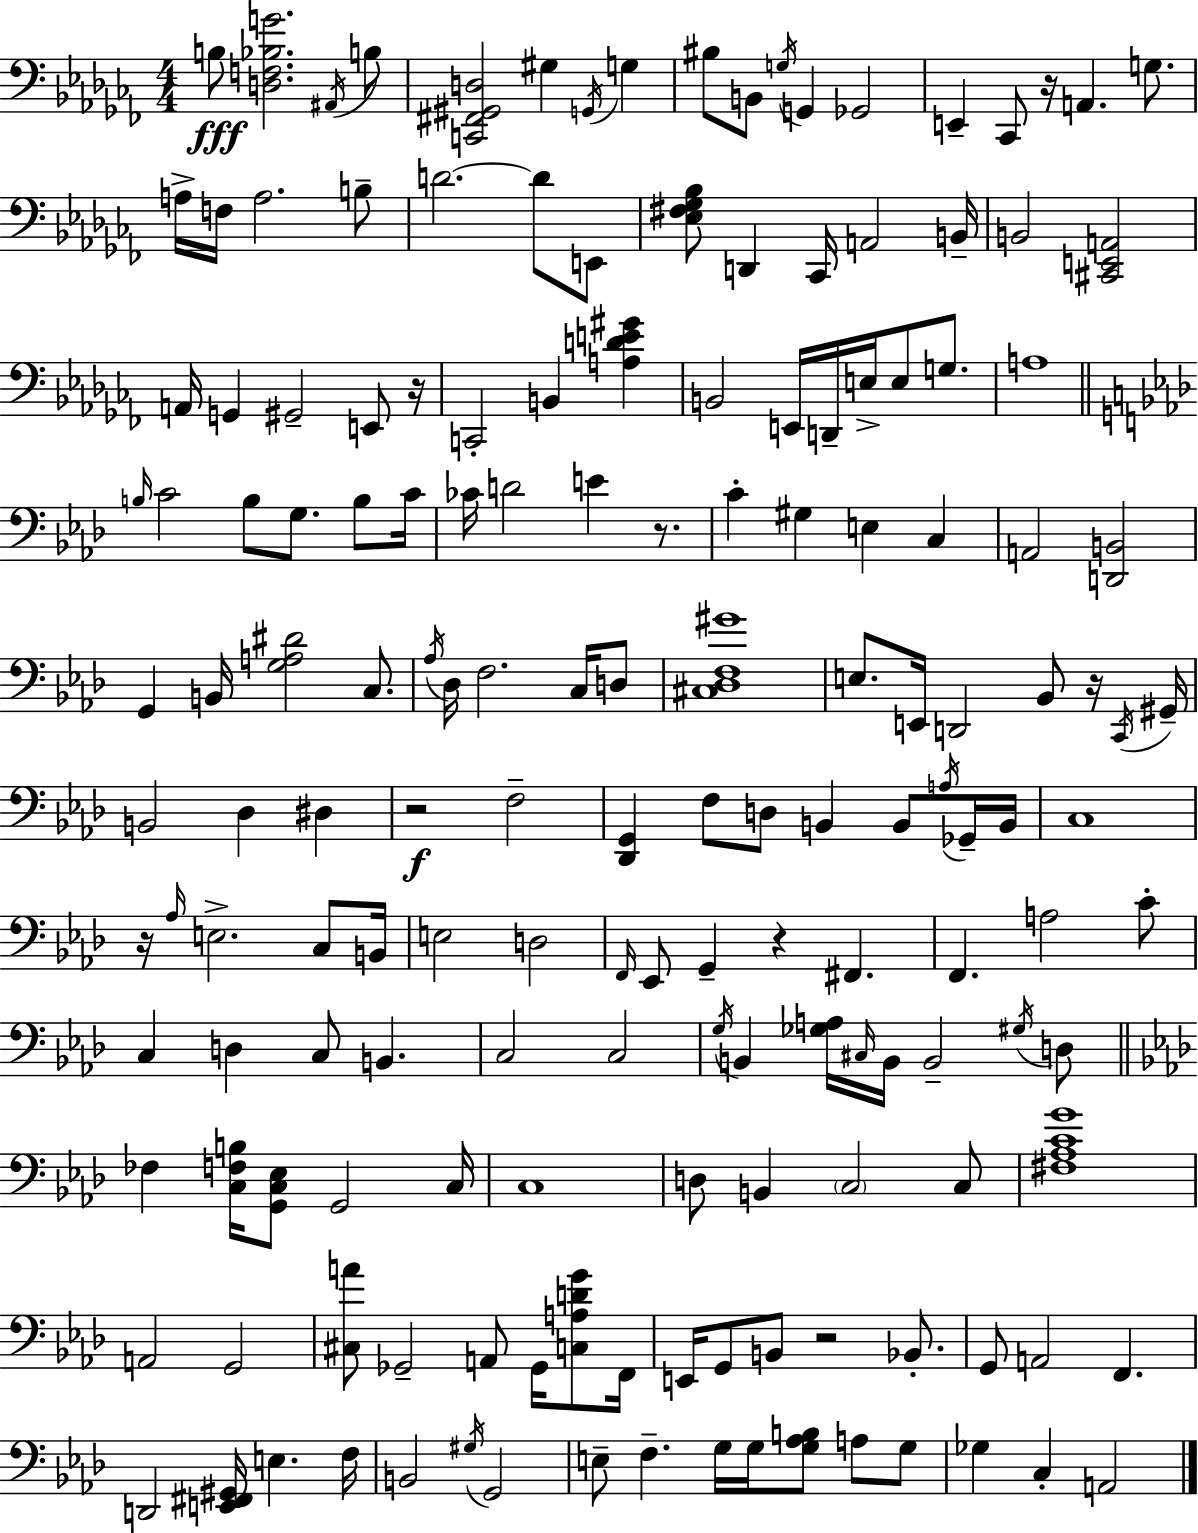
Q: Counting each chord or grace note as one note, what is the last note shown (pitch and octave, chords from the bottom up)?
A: A2